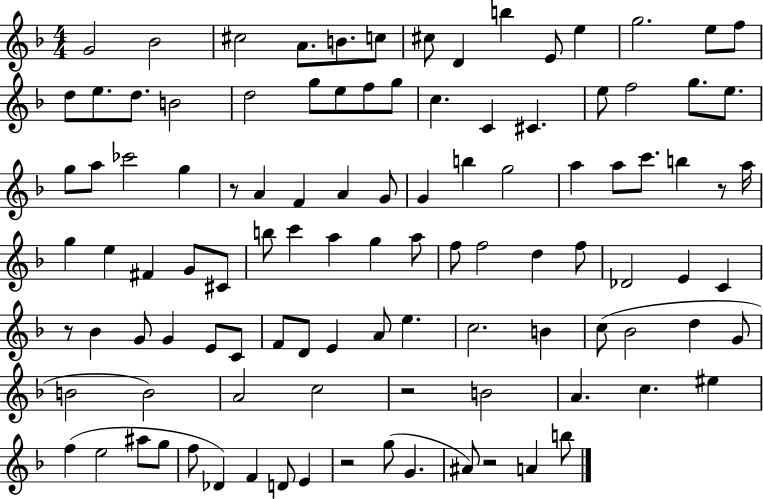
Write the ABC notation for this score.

X:1
T:
M:4/4
L:1/8
K:F
G4 B4 | ^c4 A3/2 =B3/2 =c | ^c D2 =b2 E e2 | g6 e f |
d e3/2 d3/2 =B4 | d4 g e f g | c3 C2 ^C3 | e f4 g3/2 e3/2 |
g a _c'4 g2 | z A2 F2 A2 G | G2 =b2 g4 | a2 a c'3/2 =b2 z a/2 |
g2 e2 ^F2 G ^C | =b c'2 a2 g2 a | f f4 d2 f | _D4 E2 C2 |
z B2 G G2 E C | F D E2 A e3 | c6 =B2 | (c B4 d2 G |
=B4 =B4) | A4 c4 | z4 =B4 | A3 c3 ^e2 |
(f2 e4 ^a g | f _D2) F2 =D E2 | z4 (g G3 | ^A) z4 =A2 =b |]